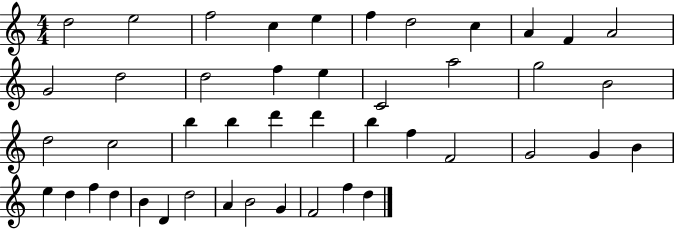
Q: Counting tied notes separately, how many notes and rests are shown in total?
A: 45